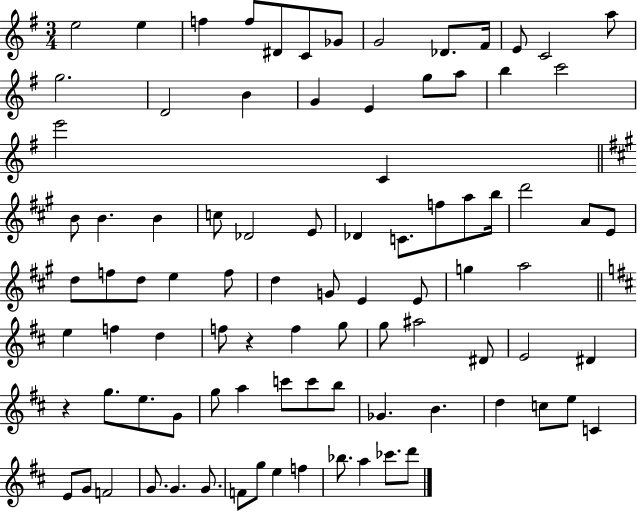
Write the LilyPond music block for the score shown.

{
  \clef treble
  \numericTimeSignature
  \time 3/4
  \key g \major
  e''2 e''4 | f''4 f''8 dis'8 c'8 ges'8 | g'2 des'8. fis'16 | e'8 c'2 a''8 | \break g''2. | d'2 b'4 | g'4 e'4 g''8 a''8 | b''4 c'''2 | \break e'''2 c'4 | \bar "||" \break \key a \major b'8 b'4. b'4 | c''8 des'2 e'8 | des'4 c'8. f''8 a''8 b''16 | d'''2 a'8 e'8 | \break d''8 f''8 d''8 e''4 f''8 | d''4 g'8 e'4 e'8 | g''4 a''2 | \bar "||" \break \key d \major e''4 f''4 d''4 | f''8 r4 f''4 g''8 | g''8 ais''2 dis'8 | e'2 dis'4 | \break r4 g''8. e''8. g'8 | g''8 a''4 c'''8 c'''8 b''8 | ges'4. b'4. | d''4 c''8 e''8 c'4 | \break e'8 g'8 f'2 | g'8. g'4. g'8. | f'8 g''8 e''4 f''4 | bes''8. a''4 ces'''8. d'''8 | \break \bar "|."
}